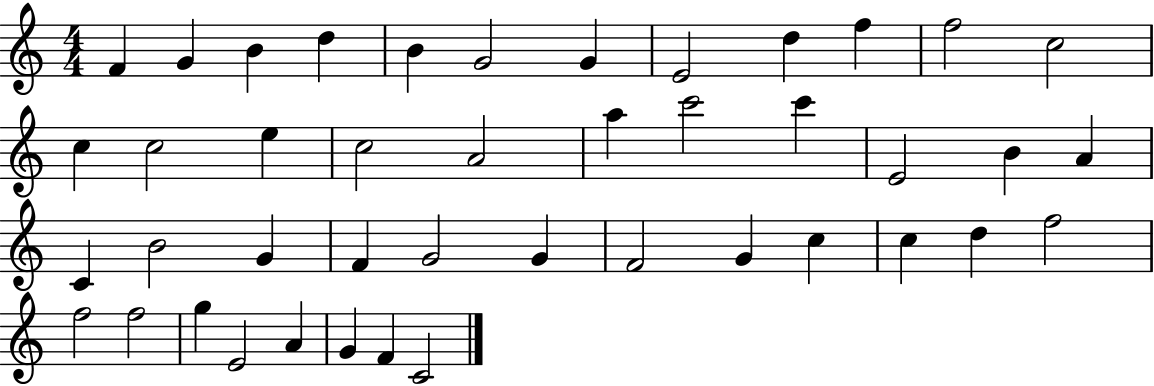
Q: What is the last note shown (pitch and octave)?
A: C4